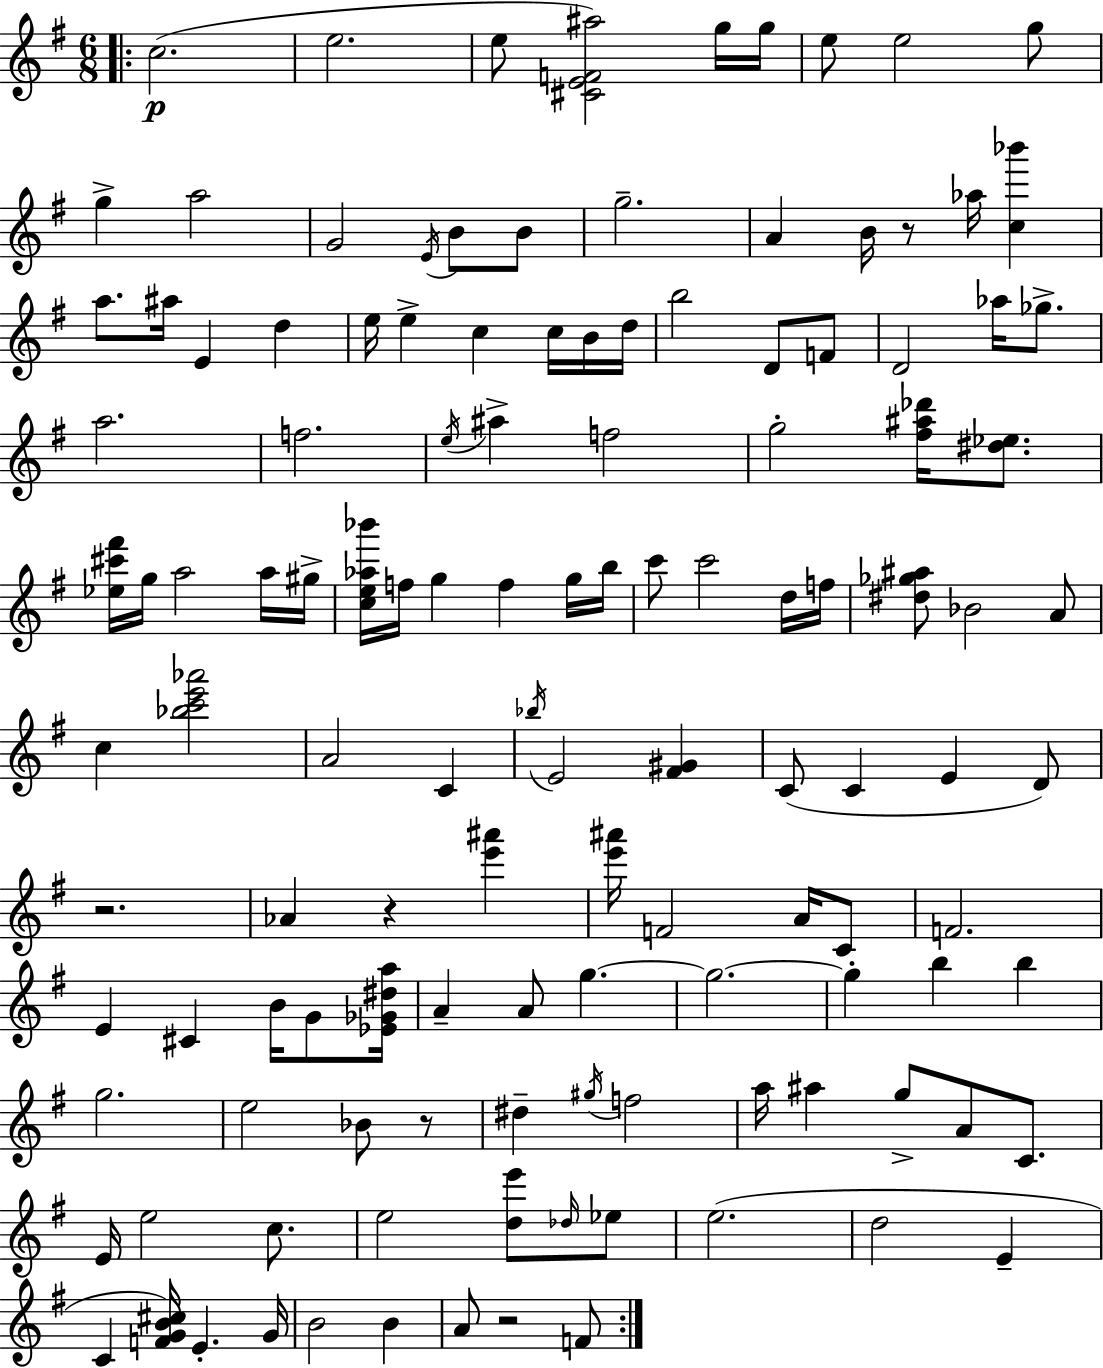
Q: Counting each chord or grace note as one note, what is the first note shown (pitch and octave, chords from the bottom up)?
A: C5